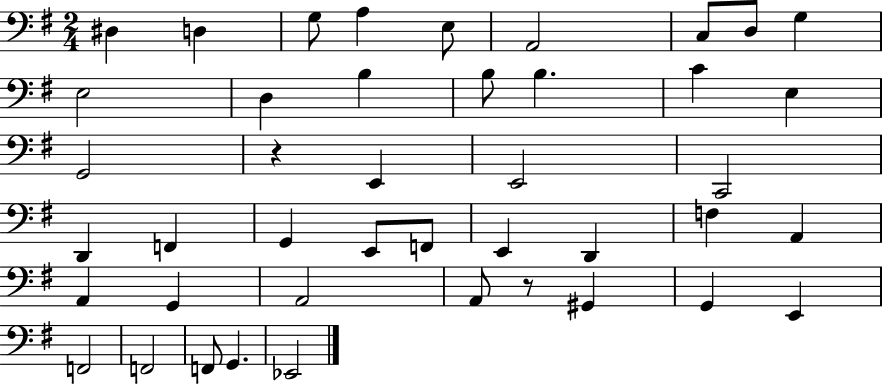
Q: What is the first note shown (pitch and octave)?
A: D#3